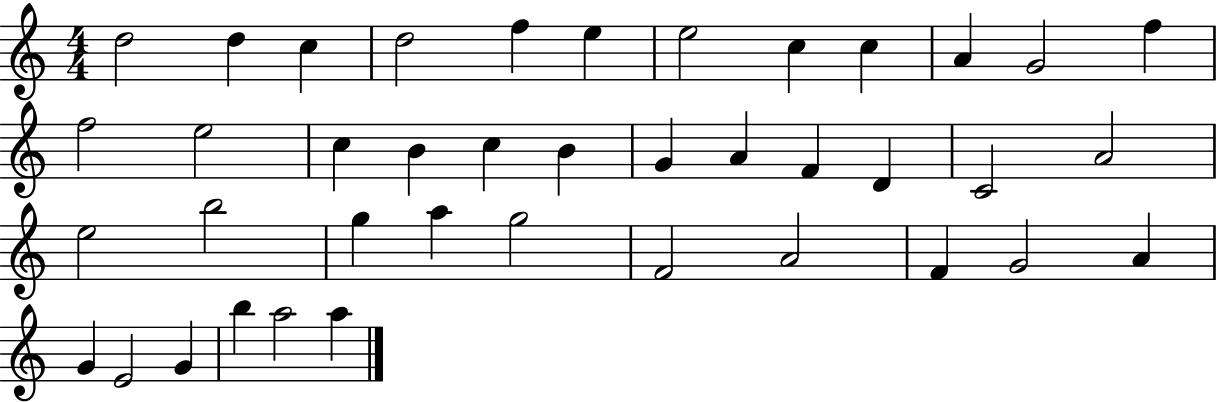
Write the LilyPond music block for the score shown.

{
  \clef treble
  \numericTimeSignature
  \time 4/4
  \key c \major
  d''2 d''4 c''4 | d''2 f''4 e''4 | e''2 c''4 c''4 | a'4 g'2 f''4 | \break f''2 e''2 | c''4 b'4 c''4 b'4 | g'4 a'4 f'4 d'4 | c'2 a'2 | \break e''2 b''2 | g''4 a''4 g''2 | f'2 a'2 | f'4 g'2 a'4 | \break g'4 e'2 g'4 | b''4 a''2 a''4 | \bar "|."
}